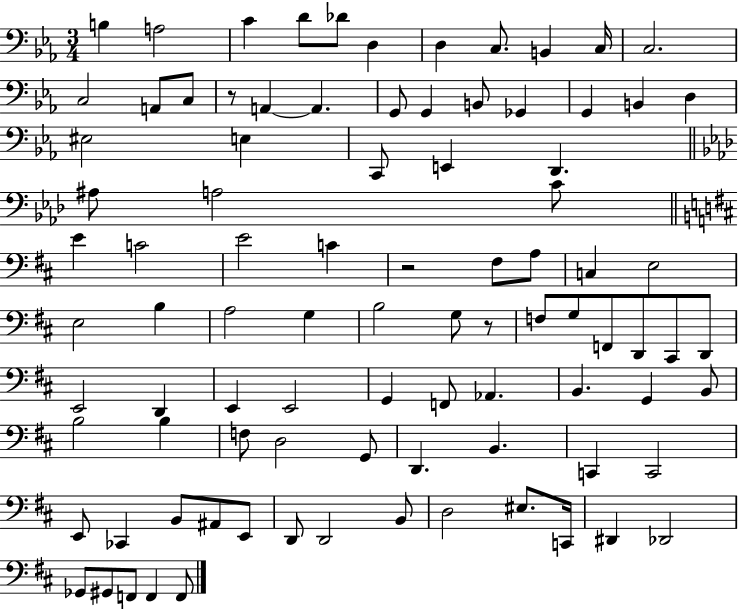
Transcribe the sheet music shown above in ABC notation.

X:1
T:
M:3/4
L:1/8
K:Eb clef=bass
=B,2 =A,4 | C2 D _D =D,2 | D,2 C,3/2 =B,,2 C,/2 | C,6 |
C,4 =A,, C, | z =A,,2- =A,,3 | G,, G,,2 =B,, _G,,2 | G,,2 =B,,2 D,2 |
^E,4 =E,2 | C,, =E,,2 D,,3 ||
K:Ab clef=bass
^A, =A,4 C ||
K:Bm clef=bass
E2 =C4 | E4 =C2 | z4 F, A, | =C,2 E,4 |
E,4 B,2 | A,4 G,2 | B,4 G, z | =F, G, =F,, D,, C,, D,, |
E,,4 D,,2 | E,,2 E,,4 | G,,2 =F,, _A,,3 | B,,3 G,,2 B,, |
B,4 B,2 | =F, D,4 G,, | D,,3 B,,3 | =C,,2 =C,,4 |
E,, _C,,2 B,, ^A,, E,, | D,, D,,4 B,, | D,4 ^E,3/2 =C,,/2 | ^D,,2 _D,,4 |
_G,, ^G,, =F,, =F,,2 =F,, |]